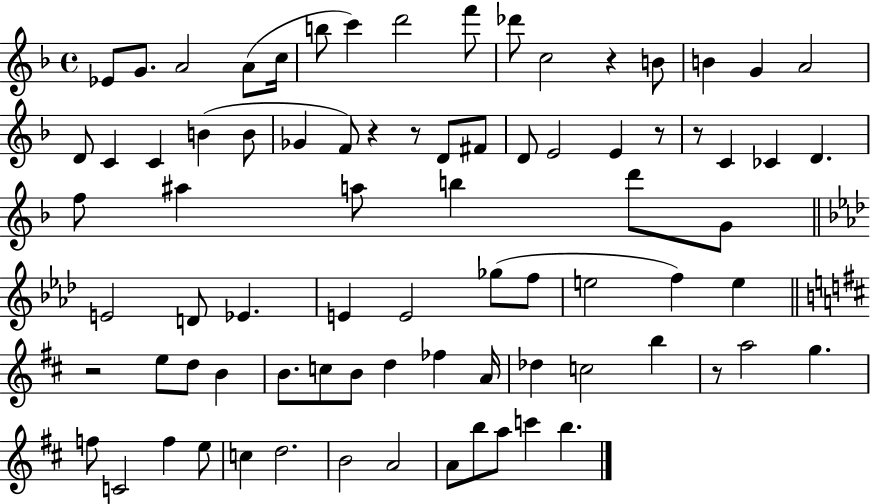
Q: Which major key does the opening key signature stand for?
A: F major